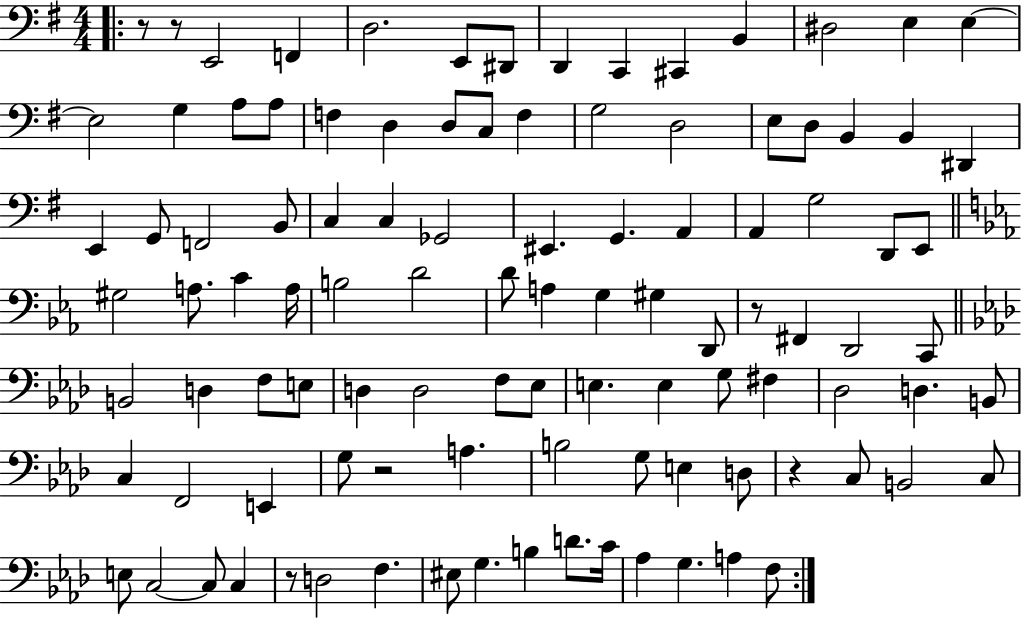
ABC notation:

X:1
T:
M:4/4
L:1/8
K:G clef=bass
|: z z E,,4 =F,,2 | D,6 E,, ^D,, | D,,2 C,,2 ^C,,2 B,,2 | ^D,4 E,2 E,2- |
E,4 G,2 A, A, | =F,2 D,2 D, C, =F,2 | G,4 D,4 | E, D, B,,2 B,,2 ^D,,2 |
E,,2 G,, =F,,4 B,, | C,2 C,2 _G,,4 | ^E,,3 G,,3 A,,2 | A,,2 G,4 D,, E,, ||
K:Cm clef=bass
^G,4 =A,3/2 C2 =A,/2 | =B,4 D4 | D =A,2 G,2 ^G,2 D,, | z ^F,,2 D,,4 C,, ||
K:Ab clef=bass
=B,,4 =D,2 F, =E, | =D,2 =D,4 F, E, | =E,3 =E,2 G, ^F,2 | D,4 =D,3 =B,, |
C,2 F,,4 =E,,2 | G, z4 =A,3 | =B,4 G, =E,2 =D, | z2 C, =B,,4 C, |
=E, C,4- C, C,2 | z =D,4 F,3 | ^E, G,3 =B,2 =D3/2 C/2 | A,2 G,3 =A,2 F, :|